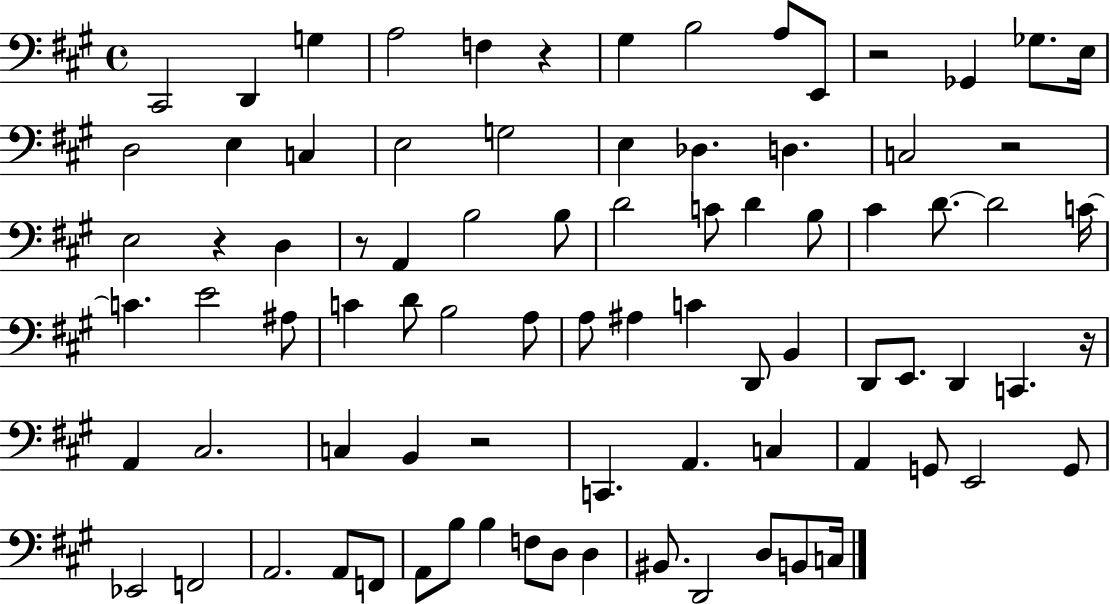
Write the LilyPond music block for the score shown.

{
  \clef bass
  \time 4/4
  \defaultTimeSignature
  \key a \major
  cis,2 d,4 g4 | a2 f4 r4 | gis4 b2 a8 e,8 | r2 ges,4 ges8. e16 | \break d2 e4 c4 | e2 g2 | e4 des4. d4. | c2 r2 | \break e2 r4 d4 | r8 a,4 b2 b8 | d'2 c'8 d'4 b8 | cis'4 d'8.~ d'2 c'16~ | \break c'4. e'2 ais8 | c'4 d'8 b2 a8 | a8 ais4 c'4 d,8 b,4 | d,8 e,8. d,4 c,4. r16 | \break a,4 cis2. | c4 b,4 r2 | c,4. a,4. c4 | a,4 g,8 e,2 g,8 | \break ees,2 f,2 | a,2. a,8 f,8 | a,8 b8 b4 f8 d8 d4 | bis,8. d,2 d8 b,8 c16 | \break \bar "|."
}